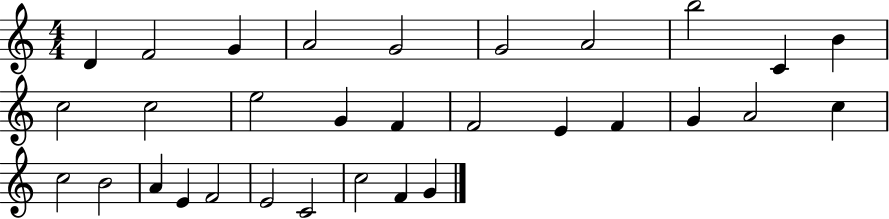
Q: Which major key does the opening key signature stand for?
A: C major